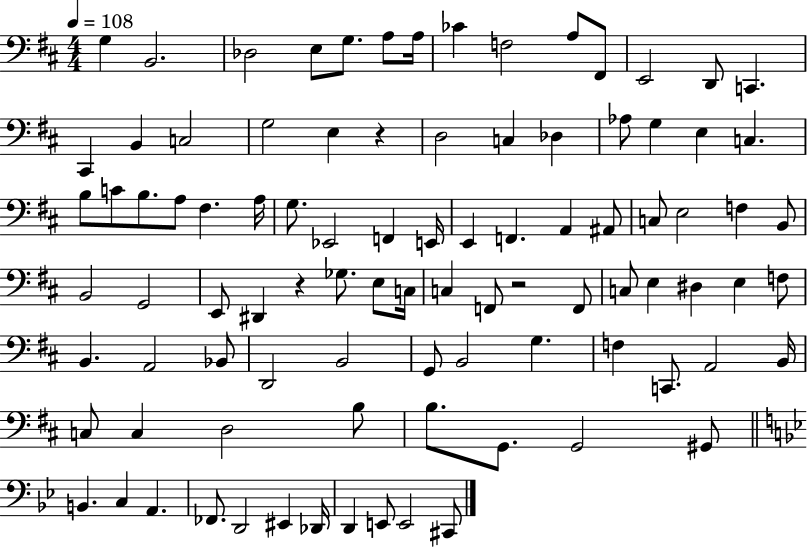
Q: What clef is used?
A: bass